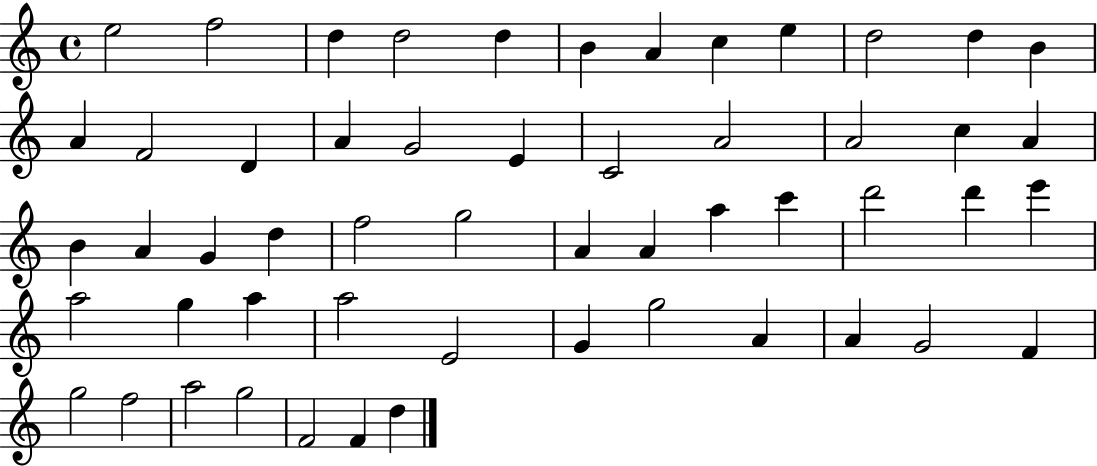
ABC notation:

X:1
T:
M:C
L:1/8
K:C
e4 f4 | d2 d4 d2 | B2 A2 c2 e2 | d4 d2 B2 |
A2 F4 D2 | A2 G4 E2 | C4 A4 | A4 c2 A2 |
B2 A2 G2 d2 | f4 g4 | A2 A2 a2 c'2 | d'4 d'2 e'2 |
a4 g2 a2 | a4 E4 | G2 g4 A2 | A2 G4 F2 |
g4 f4 | a4 g4 | F4 F2 d2 |]